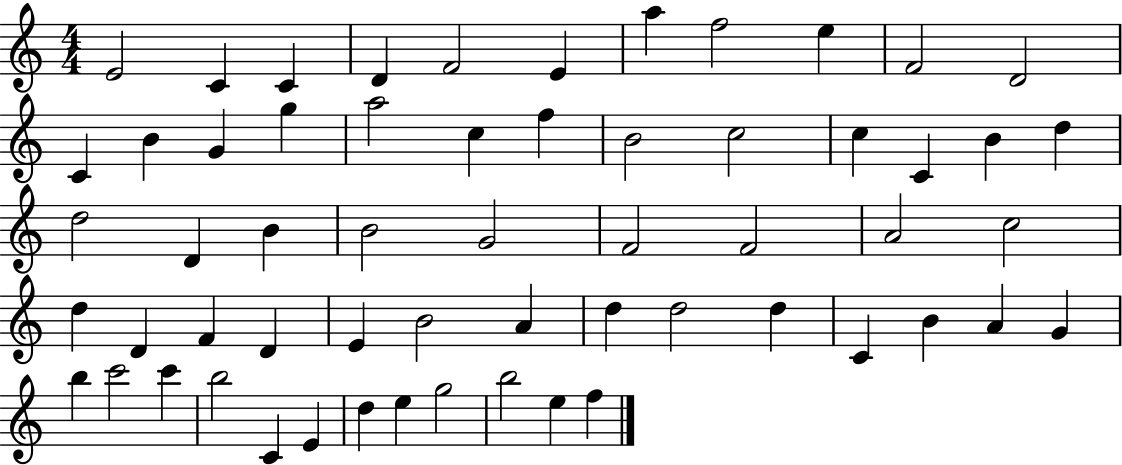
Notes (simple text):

E4/h C4/q C4/q D4/q F4/h E4/q A5/q F5/h E5/q F4/h D4/h C4/q B4/q G4/q G5/q A5/h C5/q F5/q B4/h C5/h C5/q C4/q B4/q D5/q D5/h D4/q B4/q B4/h G4/h F4/h F4/h A4/h C5/h D5/q D4/q F4/q D4/q E4/q B4/h A4/q D5/q D5/h D5/q C4/q B4/q A4/q G4/q B5/q C6/h C6/q B5/h C4/q E4/q D5/q E5/q G5/h B5/h E5/q F5/q